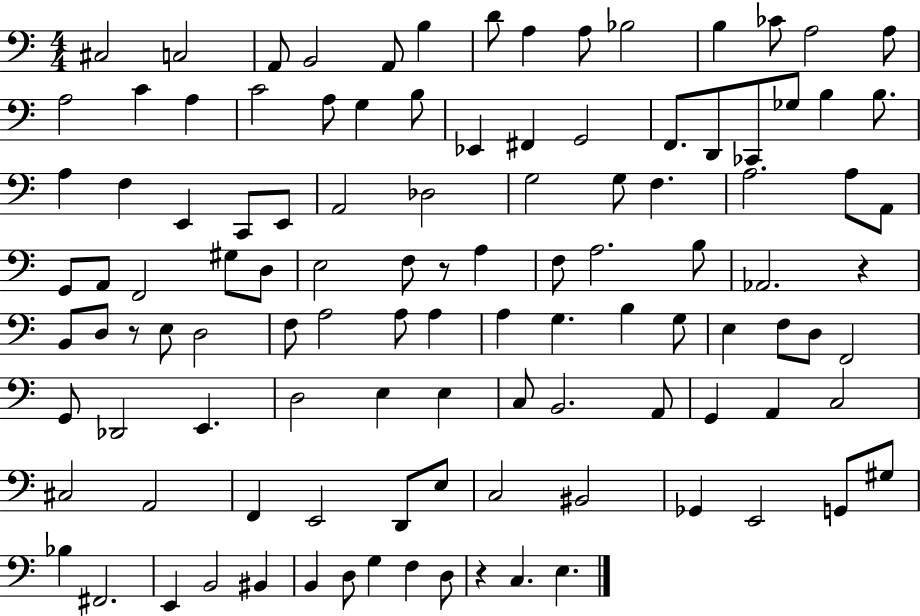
C#3/h C3/h A2/e B2/h A2/e B3/q D4/e A3/q A3/e Bb3/h B3/q Cb4/e A3/h A3/e A3/h C4/q A3/q C4/h A3/e G3/q B3/e Eb2/q F#2/q G2/h F2/e. D2/e Cb2/e Gb3/e B3/q B3/e. A3/q F3/q E2/q C2/e E2/e A2/h Db3/h G3/h G3/e F3/q. A3/h. A3/e A2/e G2/e A2/e F2/h G#3/e D3/e E3/h F3/e R/e A3/q F3/e A3/h. B3/e Ab2/h. R/q B2/e D3/e R/e E3/e D3/h F3/e A3/h A3/e A3/q A3/q G3/q. B3/q G3/e E3/q F3/e D3/e F2/h G2/e Db2/h E2/q. D3/h E3/q E3/q C3/e B2/h. A2/e G2/q A2/q C3/h C#3/h A2/h F2/q E2/h D2/e E3/e C3/h B#2/h Gb2/q E2/h G2/e G#3/e Bb3/q F#2/h. E2/q B2/h B#2/q B2/q D3/e G3/q F3/q D3/e R/q C3/q. E3/q.